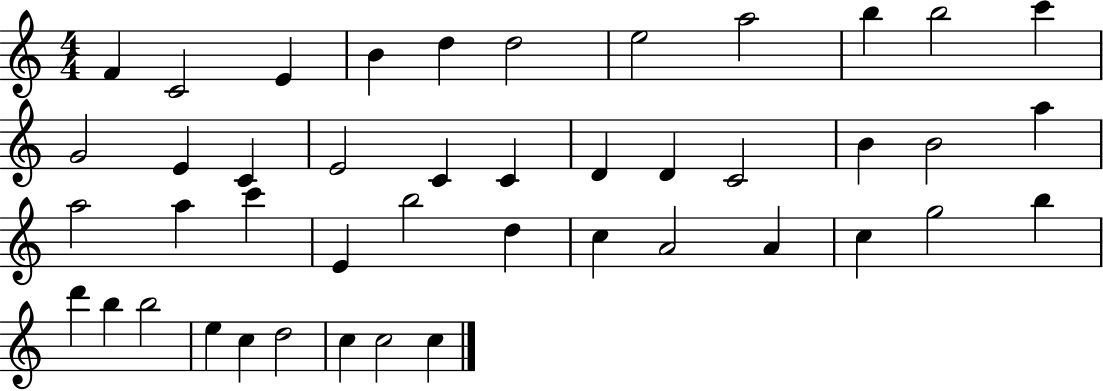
F4/q C4/h E4/q B4/q D5/q D5/h E5/h A5/h B5/q B5/h C6/q G4/h E4/q C4/q E4/h C4/q C4/q D4/q D4/q C4/h B4/q B4/h A5/q A5/h A5/q C6/q E4/q B5/h D5/q C5/q A4/h A4/q C5/q G5/h B5/q D6/q B5/q B5/h E5/q C5/q D5/h C5/q C5/h C5/q